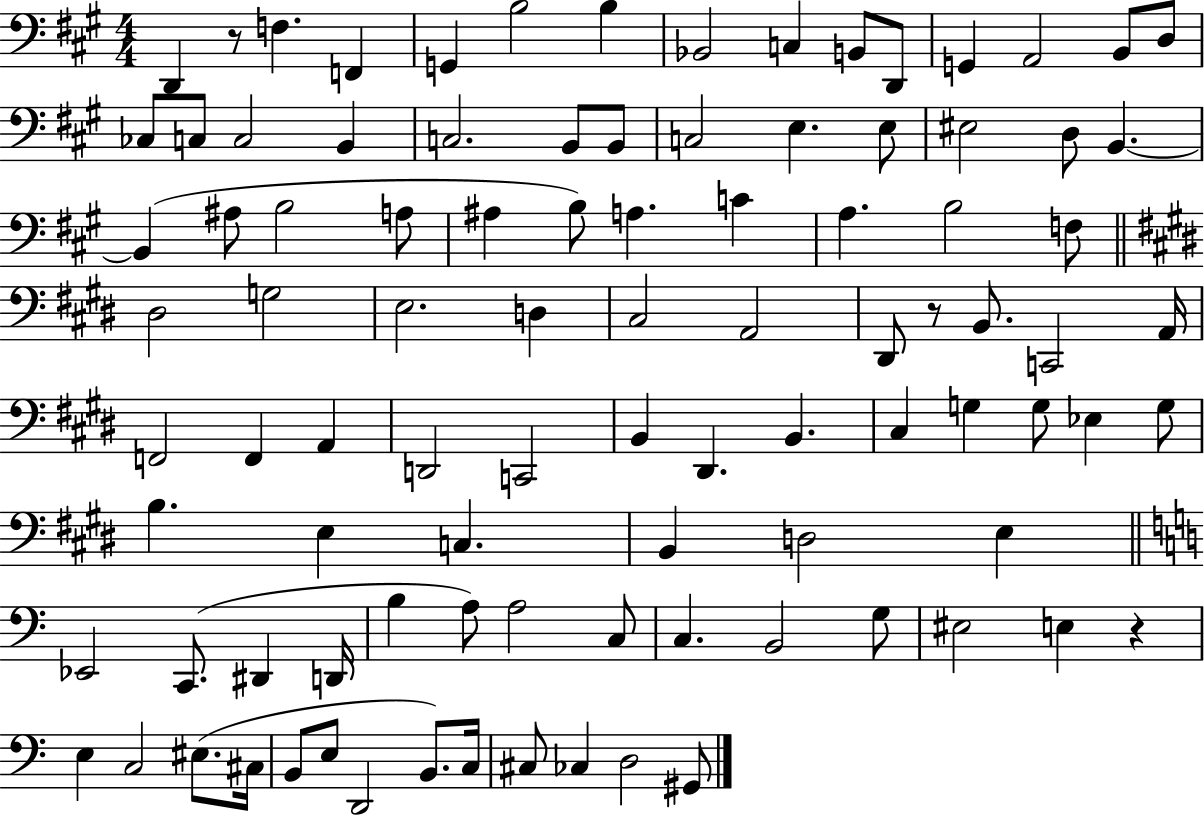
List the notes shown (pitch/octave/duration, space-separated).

D2/q R/e F3/q. F2/q G2/q B3/h B3/q Bb2/h C3/q B2/e D2/e G2/q A2/h B2/e D3/e Cb3/e C3/e C3/h B2/q C3/h. B2/e B2/e C3/h E3/q. E3/e E#3/h D3/e B2/q. B2/q A#3/e B3/h A3/e A#3/q B3/e A3/q. C4/q A3/q. B3/h F3/e D#3/h G3/h E3/h. D3/q C#3/h A2/h D#2/e R/e B2/e. C2/h A2/s F2/h F2/q A2/q D2/h C2/h B2/q D#2/q. B2/q. C#3/q G3/q G3/e Eb3/q G3/e B3/q. E3/q C3/q. B2/q D3/h E3/q Eb2/h C2/e. D#2/q D2/s B3/q A3/e A3/h C3/e C3/q. B2/h G3/e E#3/h E3/q R/q E3/q C3/h E#3/e. C#3/s B2/e E3/e D2/h B2/e. C3/s C#3/e Cb3/q D3/h G#2/e